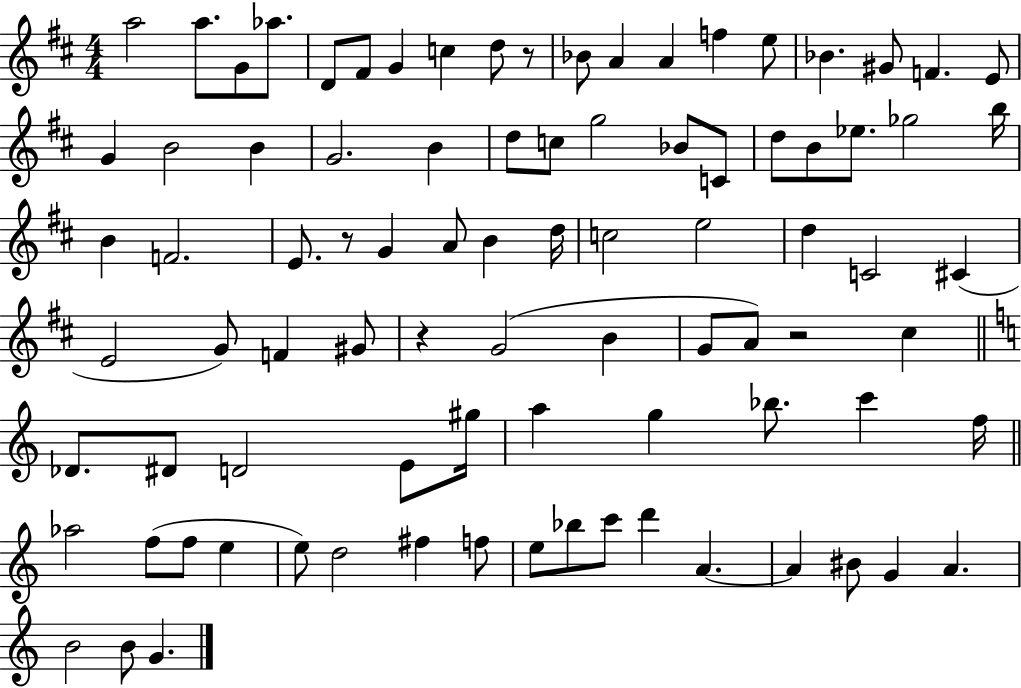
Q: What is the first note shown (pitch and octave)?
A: A5